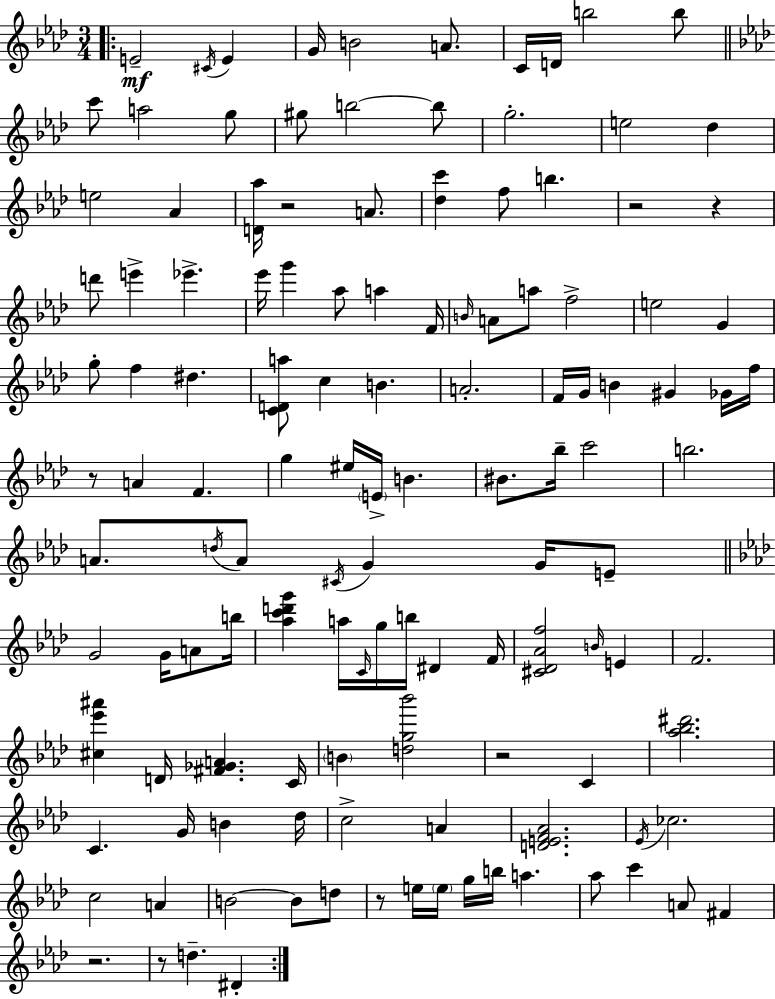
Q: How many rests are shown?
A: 8